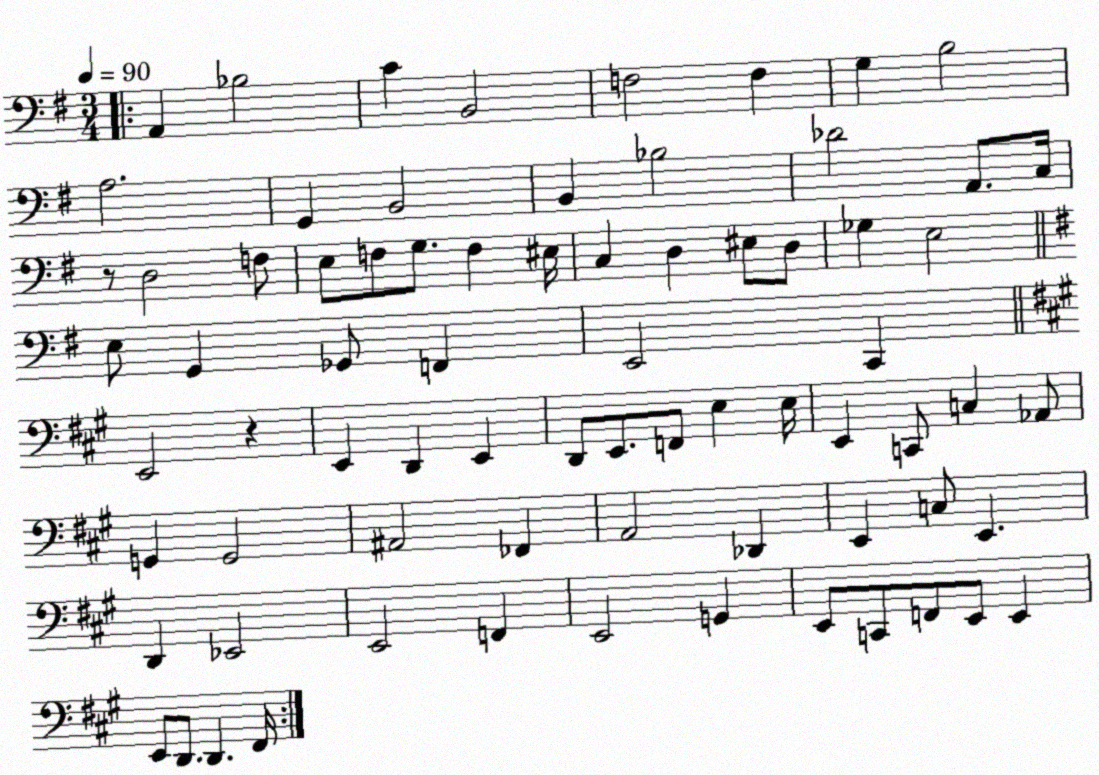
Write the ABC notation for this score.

X:1
T:
M:3/4
L:1/8
Q:1/4=90
K:G clef=bass
|: A,,2 _B,4 | C2 B,,4 | =F,4 =F,2 | G,2 B,4 |
A,6 | G,,2 B,,4 | B,,2 _B,4 | _D4 A,,3/2 C,/2 |
z D,4 =F, | E, =F, G,3/2 =F,2 ^E,/2 | C,2 D,2 ^E, D, | _G,2 E,4 ||
K:Em clef=bass
E, G,,2 _G,, =F,,2 | E,,4 C,,2 ||
K:A clef=bass
E,,4 z2 | E,,2 D,,2 E,,2 | D,, E,,3/2 =F,, E,2 E,/2 | E,,2 =C,, =C,2 _A,, |
=G,,2 =G,,4 | ^A,,4 _F,,2 | A,,4 _D,,2 | E,,2 =C, E,,3 |
D,,2 _E,,4 | E,,4 =F,,2 | E,,4 =G,,2 | E,, =C,, =F,, E,, E,,2 |
E,, D,,3/2 D,,3 F,,/2 :|